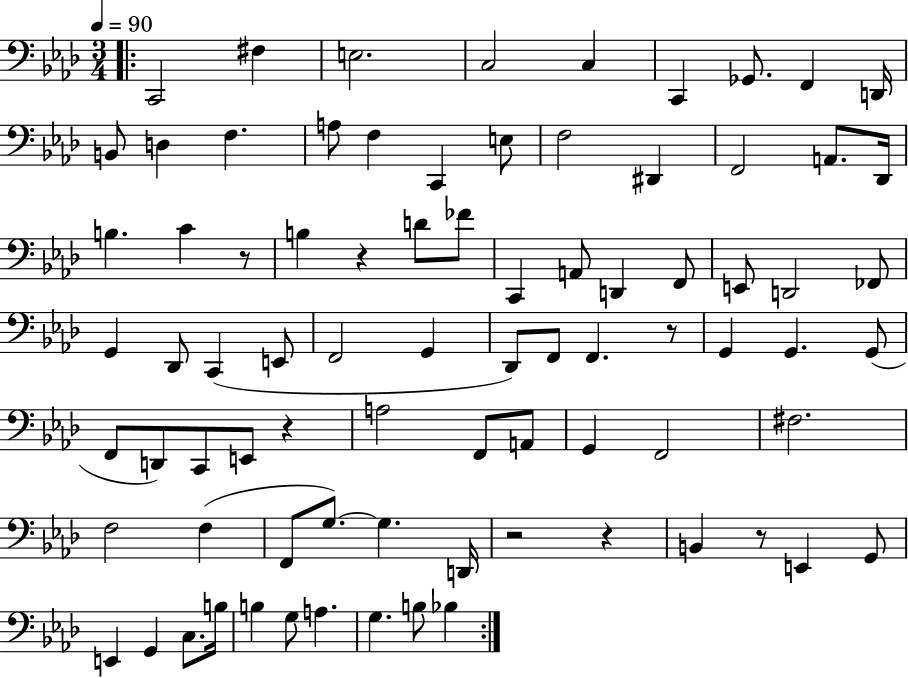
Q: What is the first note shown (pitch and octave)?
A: C2